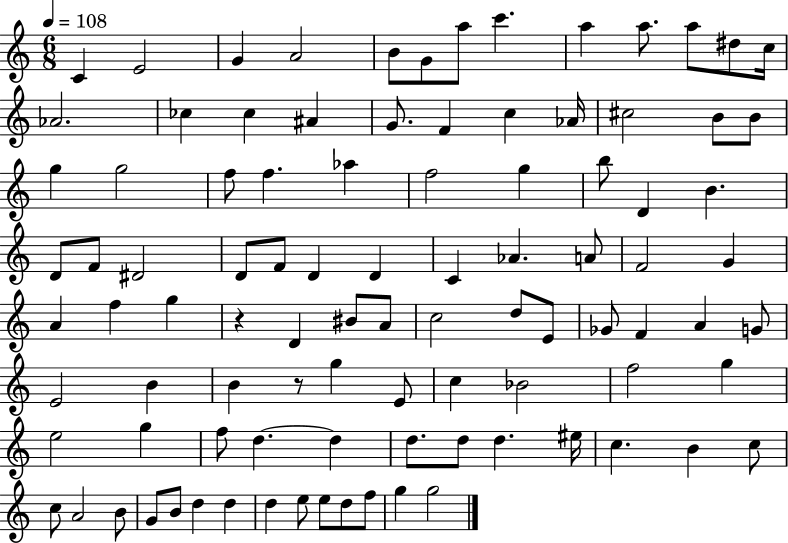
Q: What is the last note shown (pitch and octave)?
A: G5